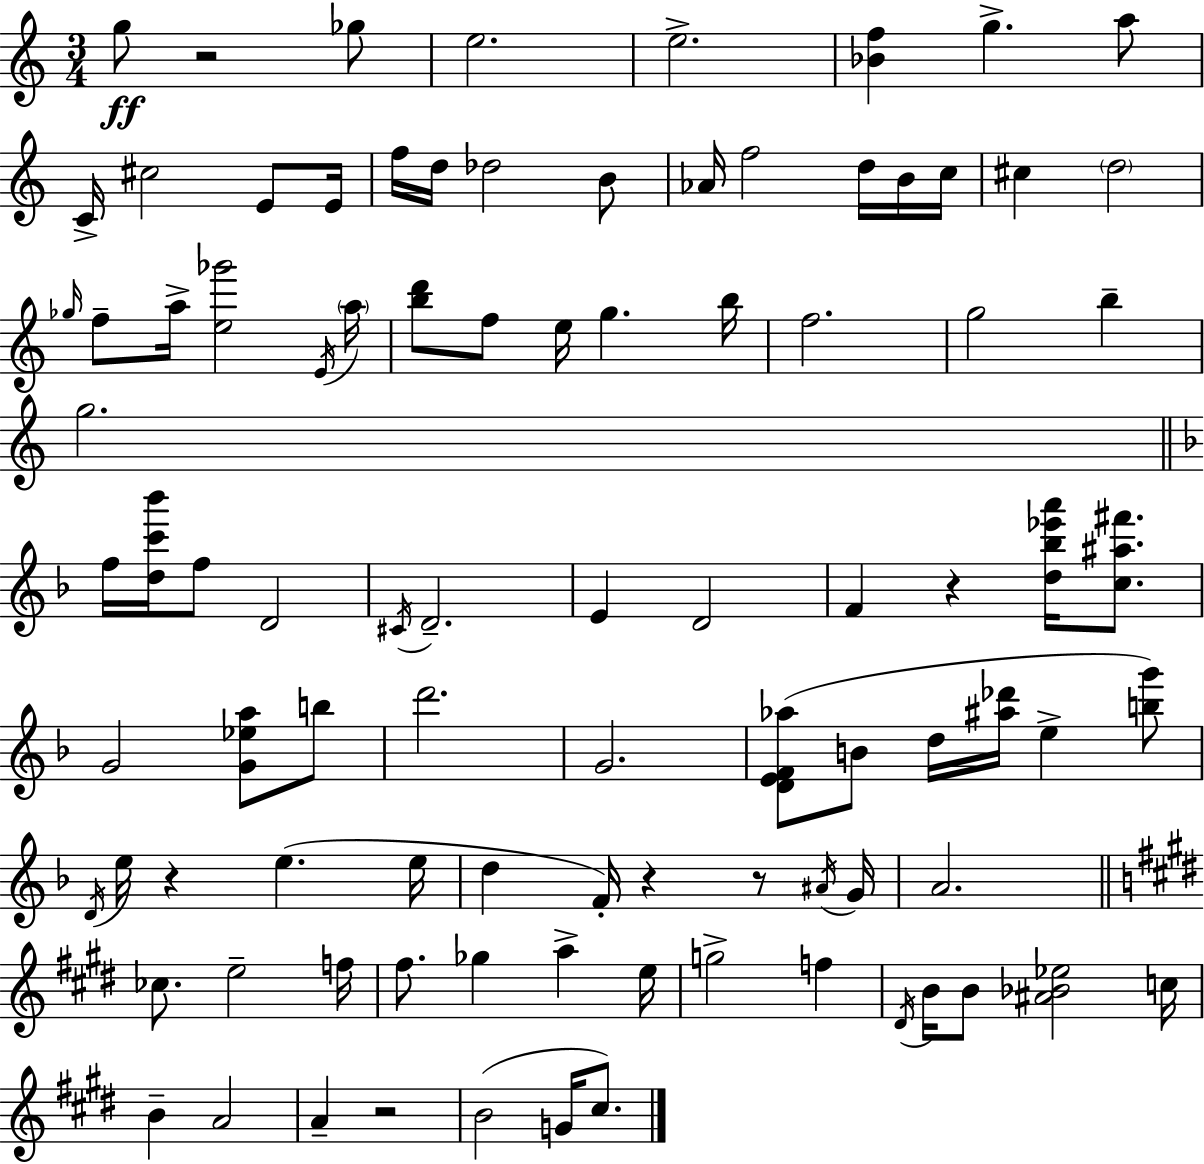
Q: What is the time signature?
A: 3/4